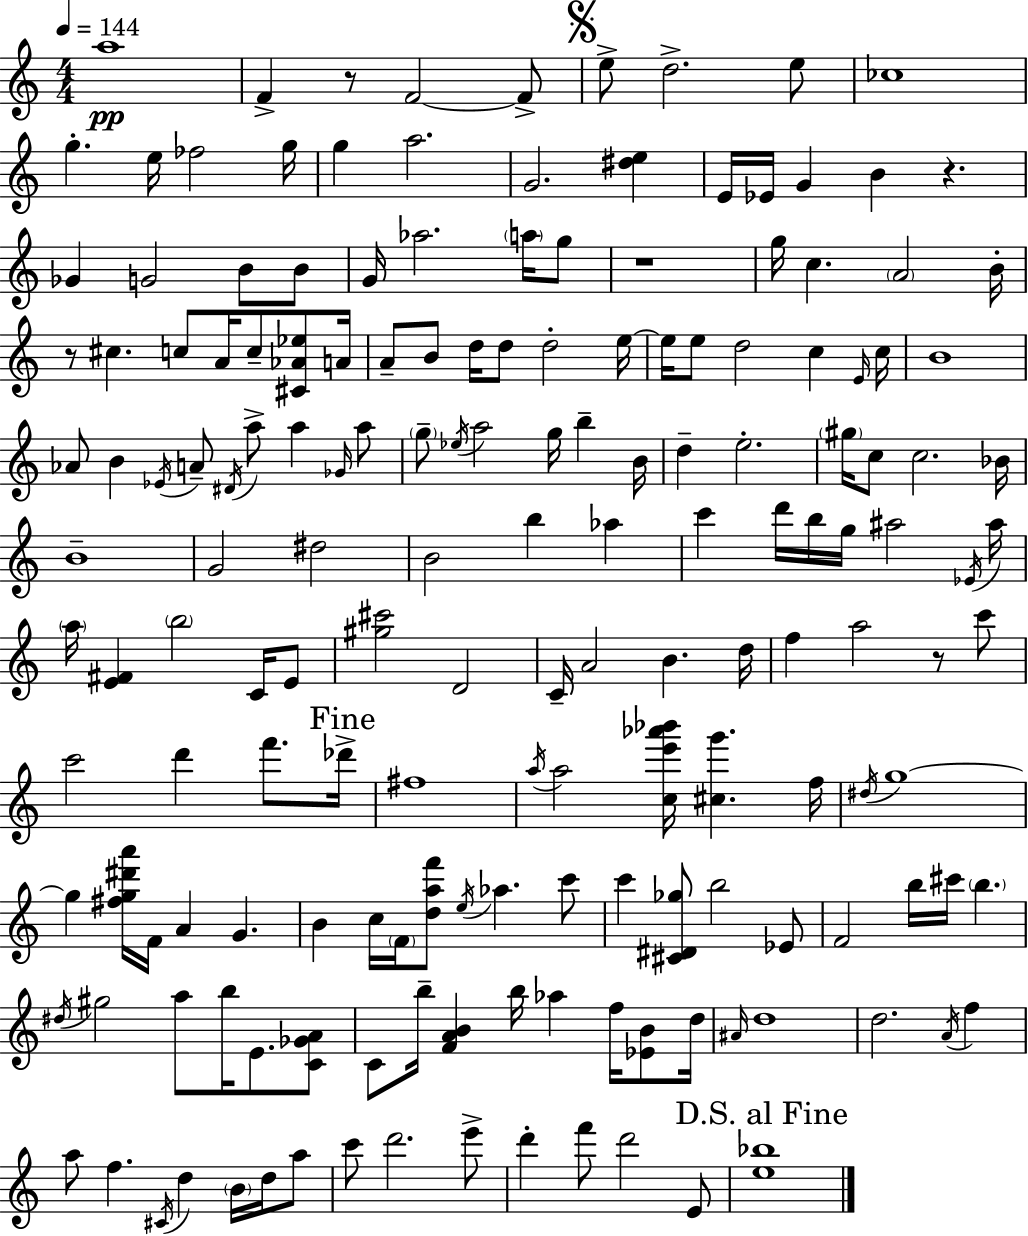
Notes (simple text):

A5/w F4/q R/e F4/h F4/e E5/e D5/h. E5/e Cb5/w G5/q. E5/s Fb5/h G5/s G5/q A5/h. G4/h. [D#5,E5]/q E4/s Eb4/s G4/q B4/q R/q. Gb4/q G4/h B4/e B4/e G4/s Ab5/h. A5/s G5/e R/w G5/s C5/q. A4/h B4/s R/e C#5/q. C5/e A4/s C5/e [C#4,Ab4,Eb5]/e A4/s A4/e B4/e D5/s D5/e D5/h E5/s E5/s E5/e D5/h C5/q {E4/s} C5/s B4/w Ab4/e B4/q {Eb4/s} A4/e {D#4/s} A5/e A5/q {Gb4/s} A5/e G5/e {Eb5/s} A5/h G5/s B5/q B4/s D5/q E5/h. G#5/s C5/e C5/h. Bb4/s B4/w G4/h D#5/h B4/h B5/q Ab5/q C6/q D6/s B5/s G5/s A#5/h {Eb4/s} A#5/s A5/s [E4,F#4]/q B5/h C4/s E4/e [G#5,C#6]/h D4/h C4/s A4/h B4/q. D5/s F5/q A5/h R/e C6/e C6/h D6/q F6/e. Db6/s F#5/w {A5/s} A5/h [C5,E6,Ab6,Bb6]/s [C#5,G6]/q. F5/s {D#5/s} G5/w G5/q [F#5,G5,D#6,A6]/s F4/s A4/q G4/q. B4/q C5/s F4/s [D5,A5,F6]/e {E5/s} Ab5/q. C6/e C6/q [C#4,D#4,Gb5]/e B5/h Eb4/e F4/h B5/s C#6/s B5/q. {D#5/s} G#5/h A5/e B5/s E4/e. [C4,Gb4,A4]/e C4/e B5/s [F4,A4,B4]/q B5/s Ab5/q F5/s [Eb4,B4]/e D5/s {A#4/s} D5/w D5/h. {A4/s} F5/q A5/e F5/q. {C#4/s} D5/q B4/s D5/s A5/e C6/e D6/h. E6/e D6/q F6/e D6/h E4/e [E5,Bb5]/w